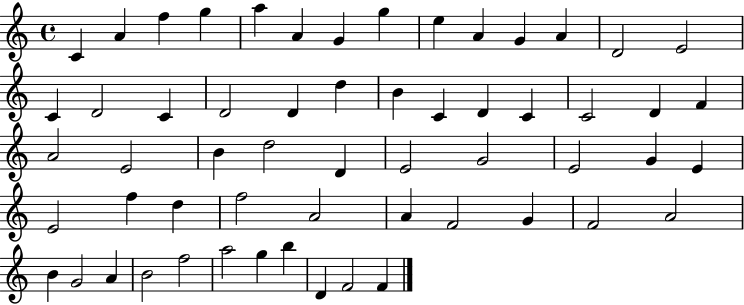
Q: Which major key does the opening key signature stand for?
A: C major